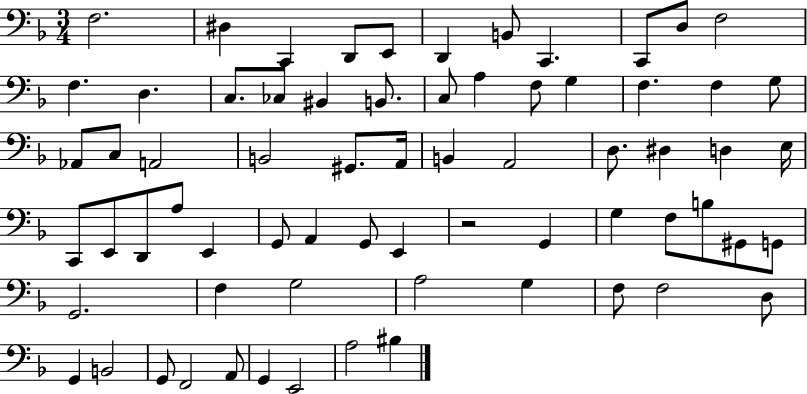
F3/h. D#3/q C2/q D2/e E2/e D2/q B2/e C2/q. C2/e D3/e F3/h F3/q. D3/q. C3/e. Cb3/e B#2/q B2/e. C3/e A3/q F3/e G3/q F3/q. F3/q G3/e Ab2/e C3/e A2/h B2/h G#2/e. A2/s B2/q A2/h D3/e. D#3/q D3/q E3/s C2/e E2/e D2/e A3/e E2/q G2/e A2/q G2/e E2/q R/h G2/q G3/q F3/e B3/e G#2/e G2/e G2/h. F3/q G3/h A3/h G3/q F3/e F3/h D3/e G2/q B2/h G2/e F2/h A2/e G2/q E2/h A3/h B#3/q